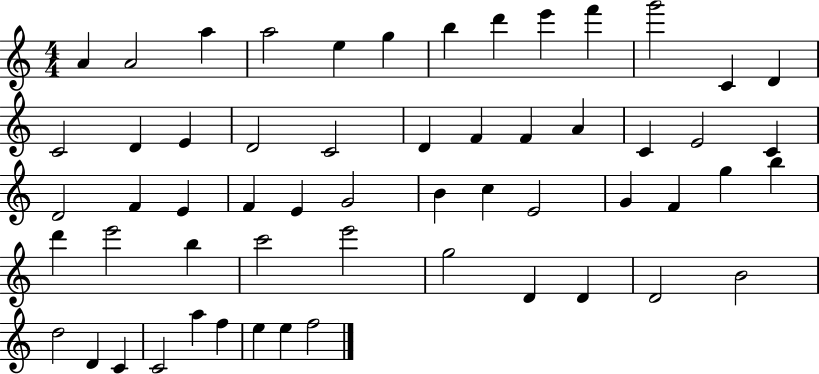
{
  \clef treble
  \numericTimeSignature
  \time 4/4
  \key c \major
  a'4 a'2 a''4 | a''2 e''4 g''4 | b''4 d'''4 e'''4 f'''4 | g'''2 c'4 d'4 | \break c'2 d'4 e'4 | d'2 c'2 | d'4 f'4 f'4 a'4 | c'4 e'2 c'4 | \break d'2 f'4 e'4 | f'4 e'4 g'2 | b'4 c''4 e'2 | g'4 f'4 g''4 b''4 | \break d'''4 e'''2 b''4 | c'''2 e'''2 | g''2 d'4 d'4 | d'2 b'2 | \break d''2 d'4 c'4 | c'2 a''4 f''4 | e''4 e''4 f''2 | \bar "|."
}